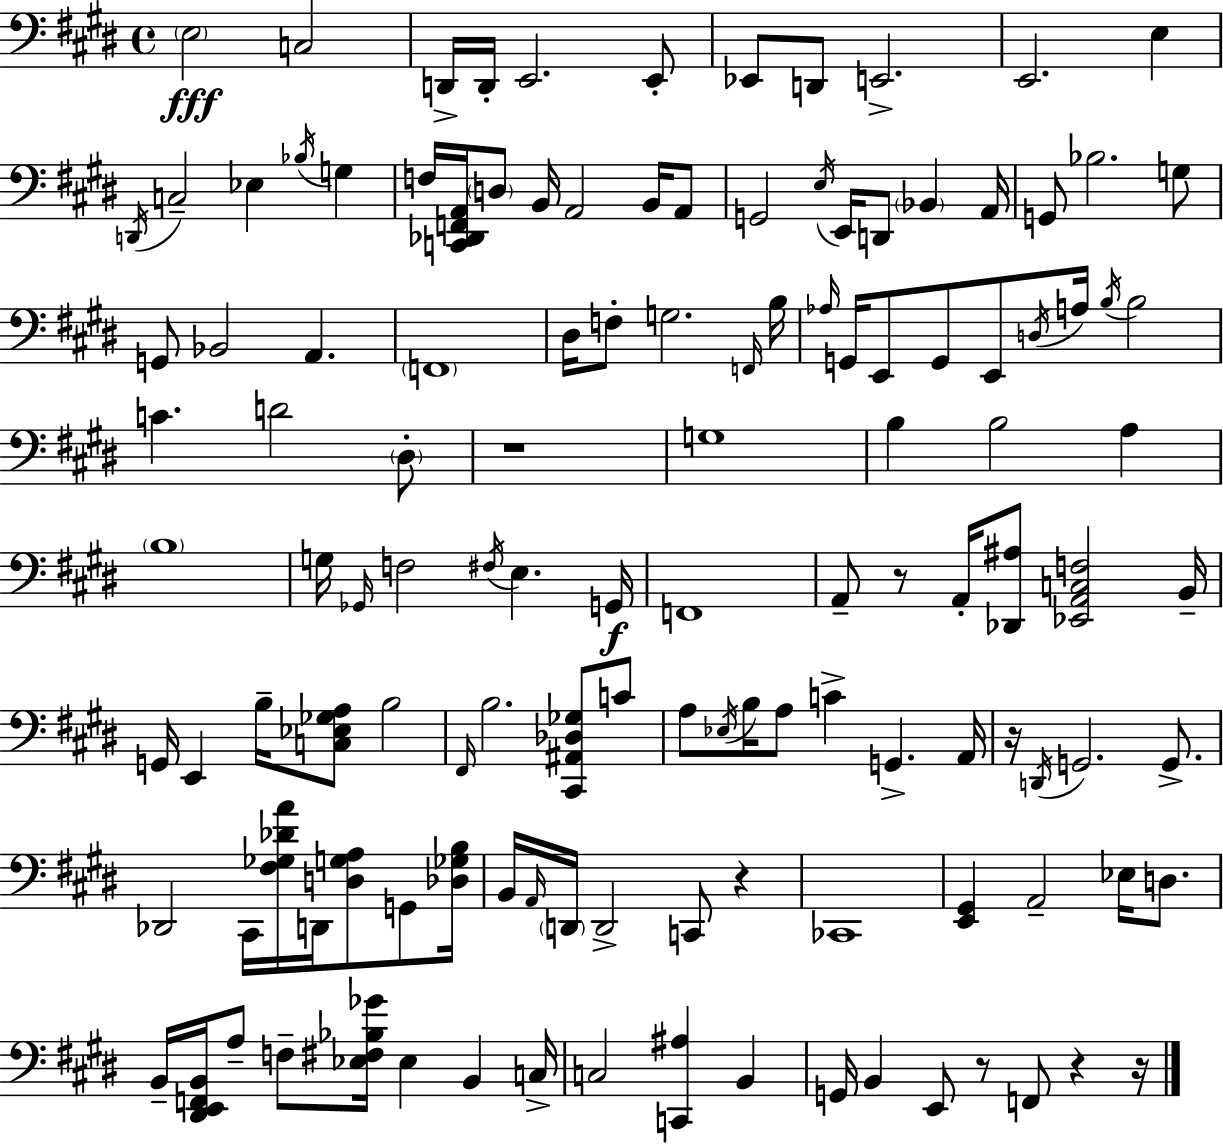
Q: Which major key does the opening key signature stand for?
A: E major